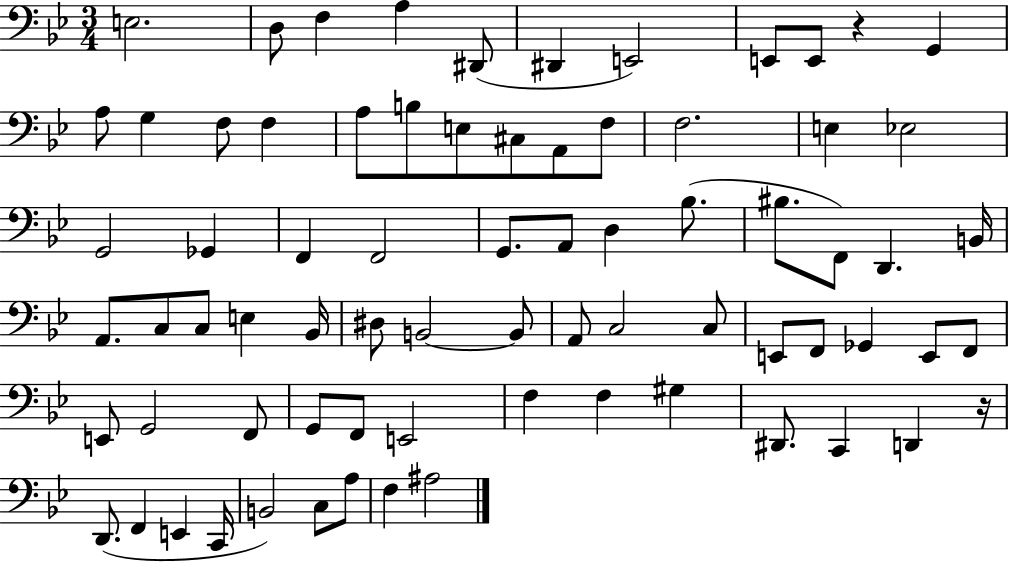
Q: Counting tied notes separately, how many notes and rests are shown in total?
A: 74